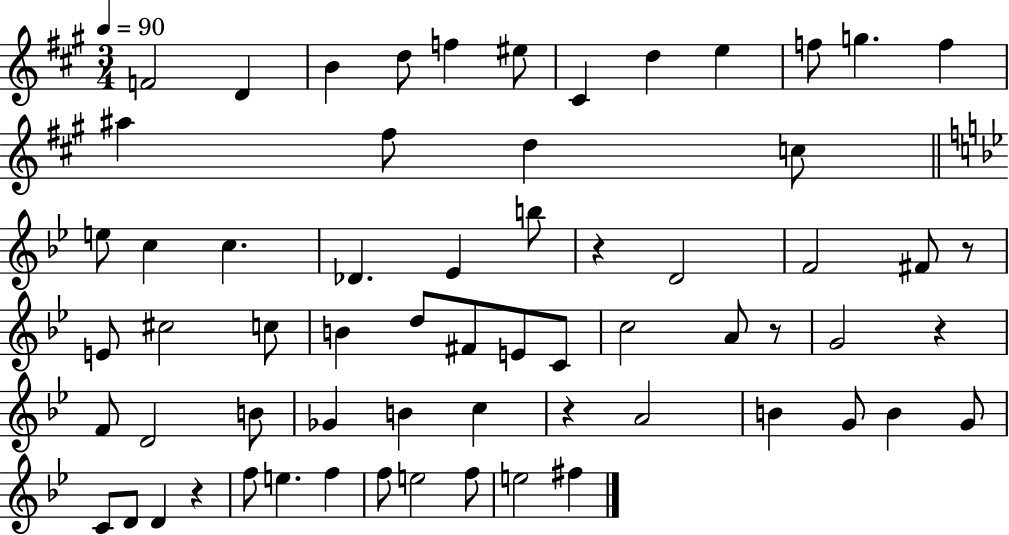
{
  \clef treble
  \numericTimeSignature
  \time 3/4
  \key a \major
  \tempo 4 = 90
  f'2 d'4 | b'4 d''8 f''4 eis''8 | cis'4 d''4 e''4 | f''8 g''4. f''4 | \break ais''4 fis''8 d''4 c''8 | \bar "||" \break \key bes \major e''8 c''4 c''4. | des'4. ees'4 b''8 | r4 d'2 | f'2 fis'8 r8 | \break e'8 cis''2 c''8 | b'4 d''8 fis'8 e'8 c'8 | c''2 a'8 r8 | g'2 r4 | \break f'8 d'2 b'8 | ges'4 b'4 c''4 | r4 a'2 | b'4 g'8 b'4 g'8 | \break c'8 d'8 d'4 r4 | f''8 e''4. f''4 | f''8 e''2 f''8 | e''2 fis''4 | \break \bar "|."
}